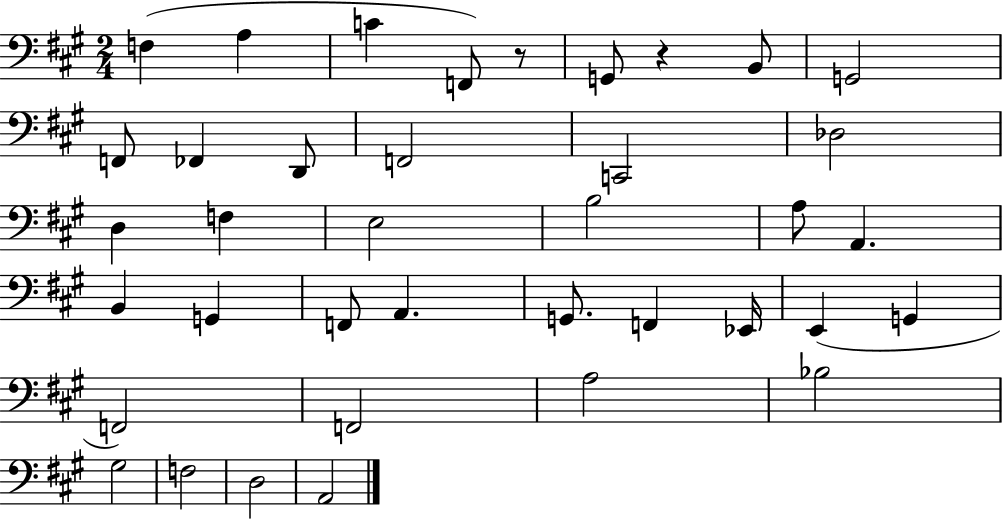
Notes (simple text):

F3/q A3/q C4/q F2/e R/e G2/e R/q B2/e G2/h F2/e Fb2/q D2/e F2/h C2/h Db3/h D3/q F3/q E3/h B3/h A3/e A2/q. B2/q G2/q F2/e A2/q. G2/e. F2/q Eb2/s E2/q G2/q F2/h F2/h A3/h Bb3/h G#3/h F3/h D3/h A2/h